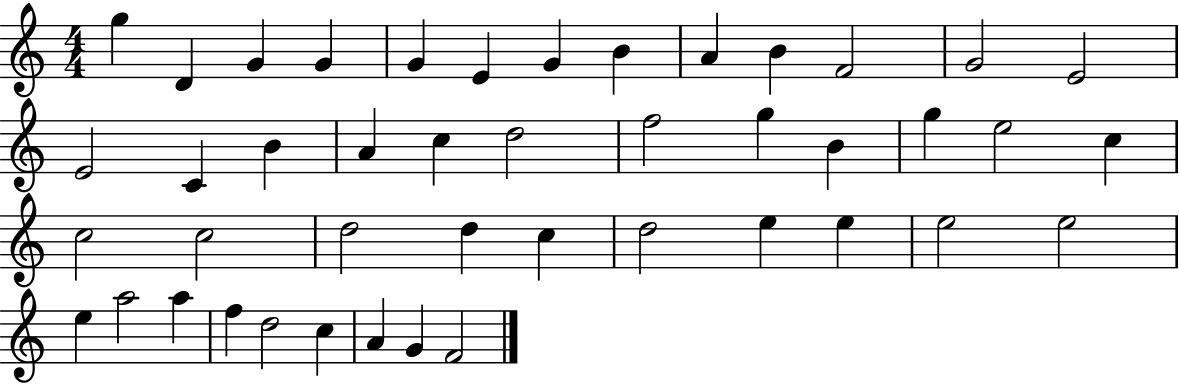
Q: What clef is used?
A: treble